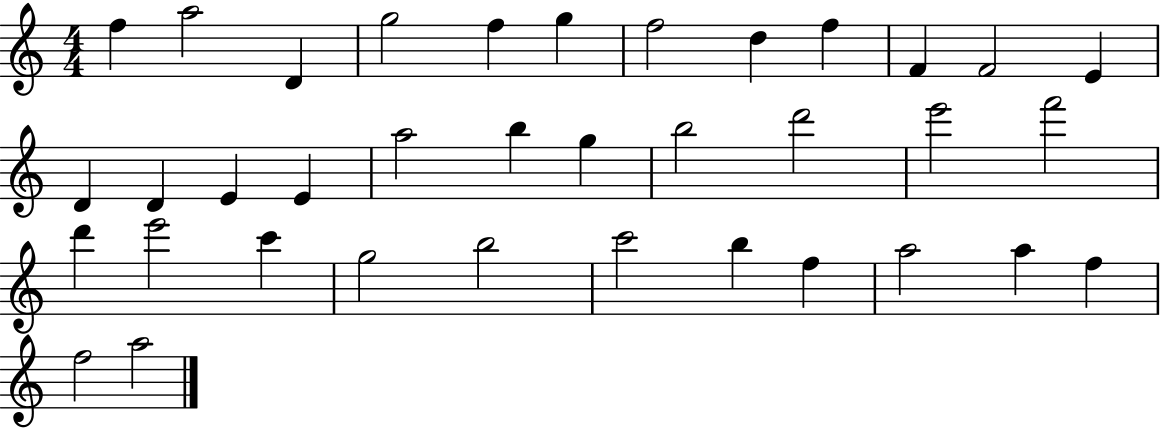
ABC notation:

X:1
T:
M:4/4
L:1/8
K:C
f2 a4 D2 | g4 f2 g2 | f4 d2 f2 | F2 F4 E2 |
D2 D2 E2 E2 | a4 b2 g2 | b4 d'4 | e'4 f'4 |
d'2 e'4 c'2 | g4 b4 | c'4 b2 f2 | a4 a2 f2 |
f4 a4 |]